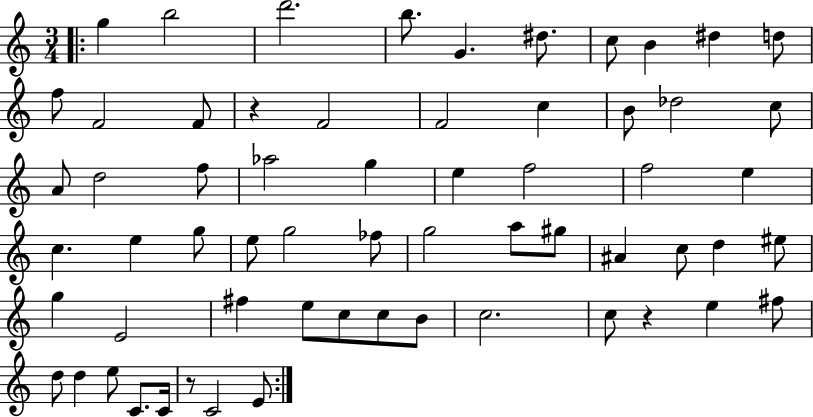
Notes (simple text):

G5/q B5/h D6/h. B5/e. G4/q. D#5/e. C5/e B4/q D#5/q D5/e F5/e F4/h F4/e R/q F4/h F4/h C5/q B4/e Db5/h C5/e A4/e D5/h F5/e Ab5/h G5/q E5/q F5/h F5/h E5/q C5/q. E5/q G5/e E5/e G5/h Fb5/e G5/h A5/e G#5/e A#4/q C5/e D5/q E#5/e G5/q E4/h F#5/q E5/e C5/e C5/e B4/e C5/h. C5/e R/q E5/q F#5/e D5/e D5/q E5/e C4/e. C4/s R/e C4/h E4/e